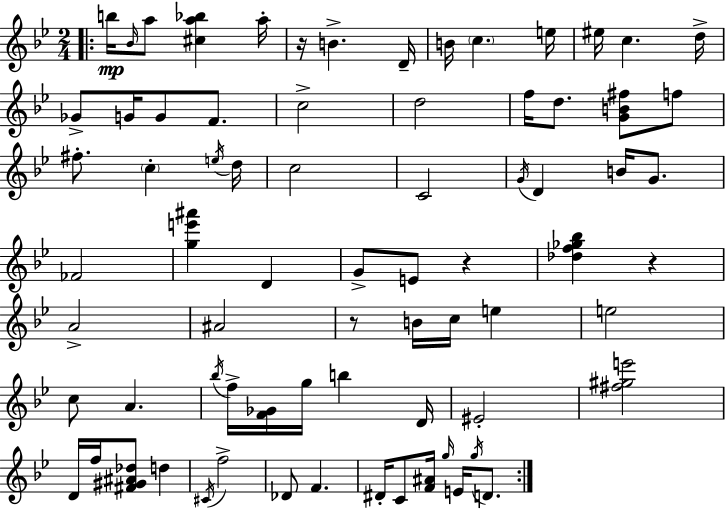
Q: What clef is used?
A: treble